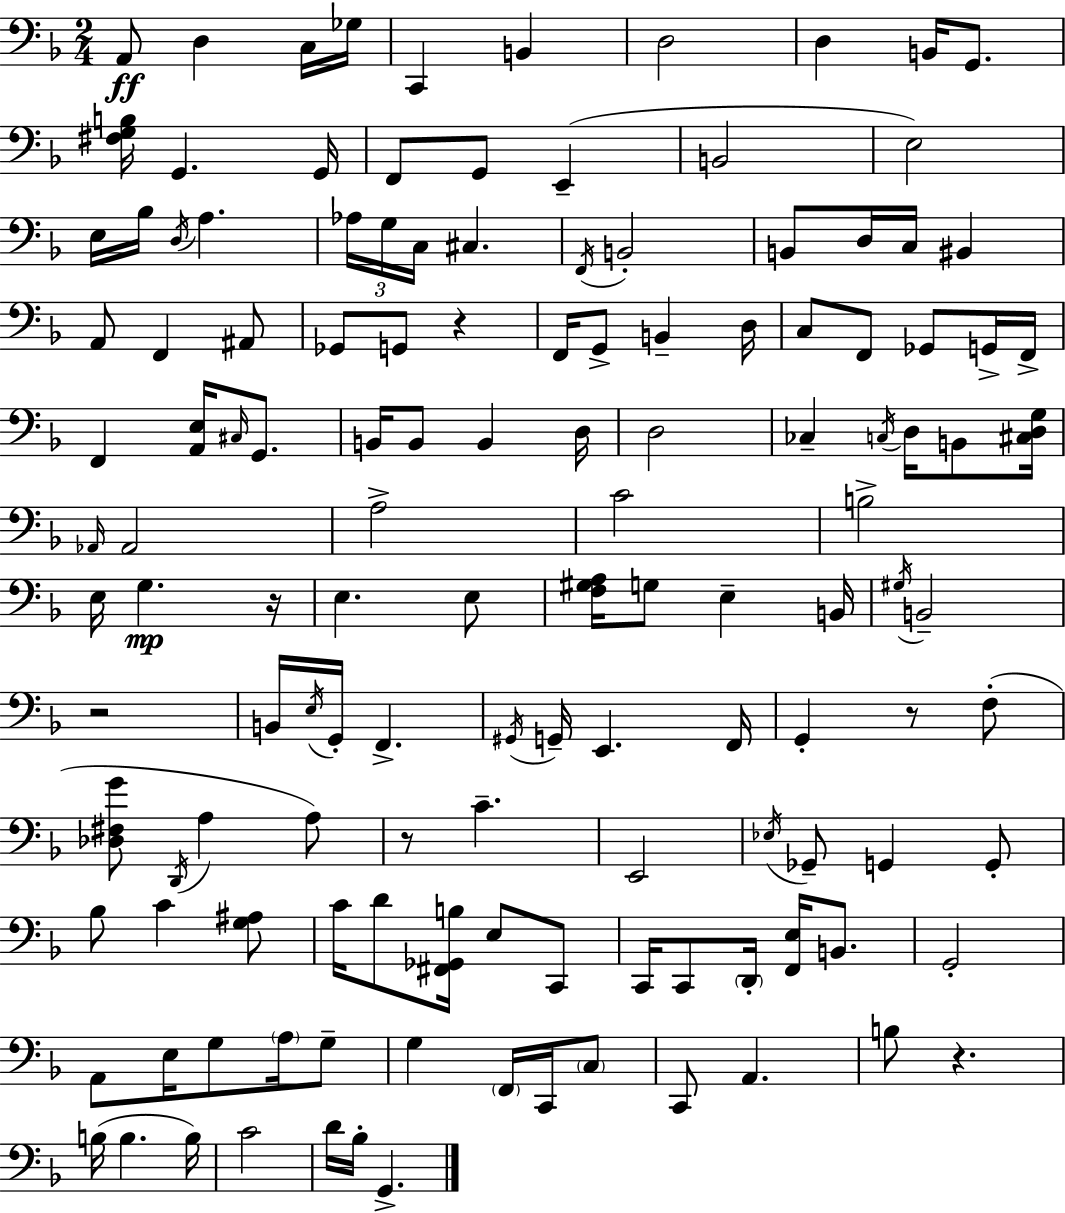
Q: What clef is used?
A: bass